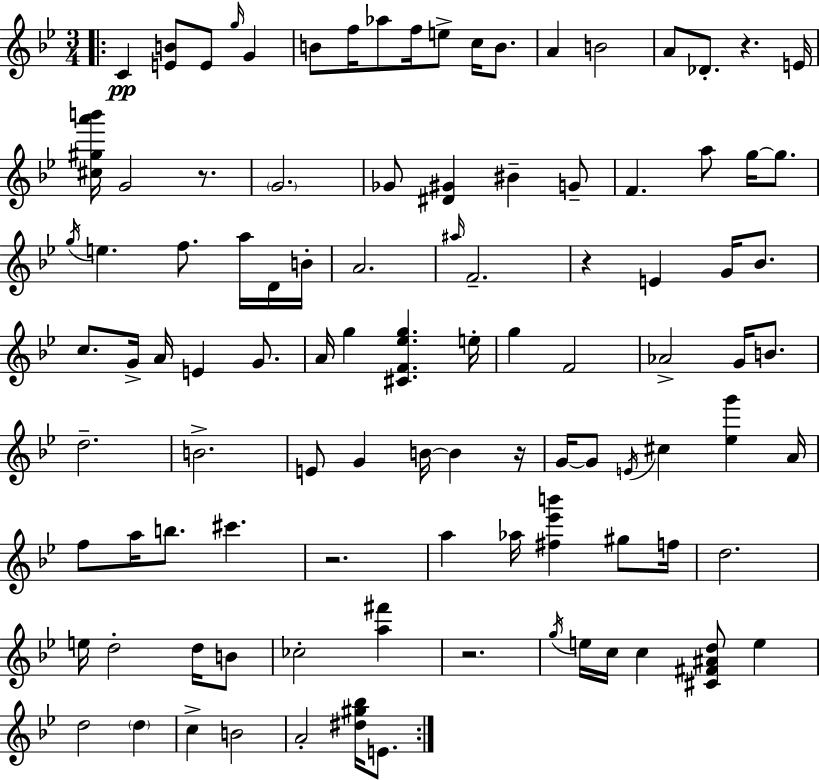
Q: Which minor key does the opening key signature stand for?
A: G minor